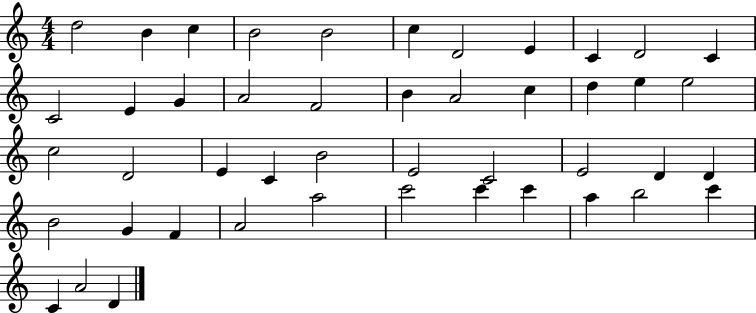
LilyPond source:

{
  \clef treble
  \numericTimeSignature
  \time 4/4
  \key c \major
  d''2 b'4 c''4 | b'2 b'2 | c''4 d'2 e'4 | c'4 d'2 c'4 | \break c'2 e'4 g'4 | a'2 f'2 | b'4 a'2 c''4 | d''4 e''4 e''2 | \break c''2 d'2 | e'4 c'4 b'2 | e'2 c'2 | e'2 d'4 d'4 | \break b'2 g'4 f'4 | a'2 a''2 | c'''2 c'''4 c'''4 | a''4 b''2 c'''4 | \break c'4 a'2 d'4 | \bar "|."
}